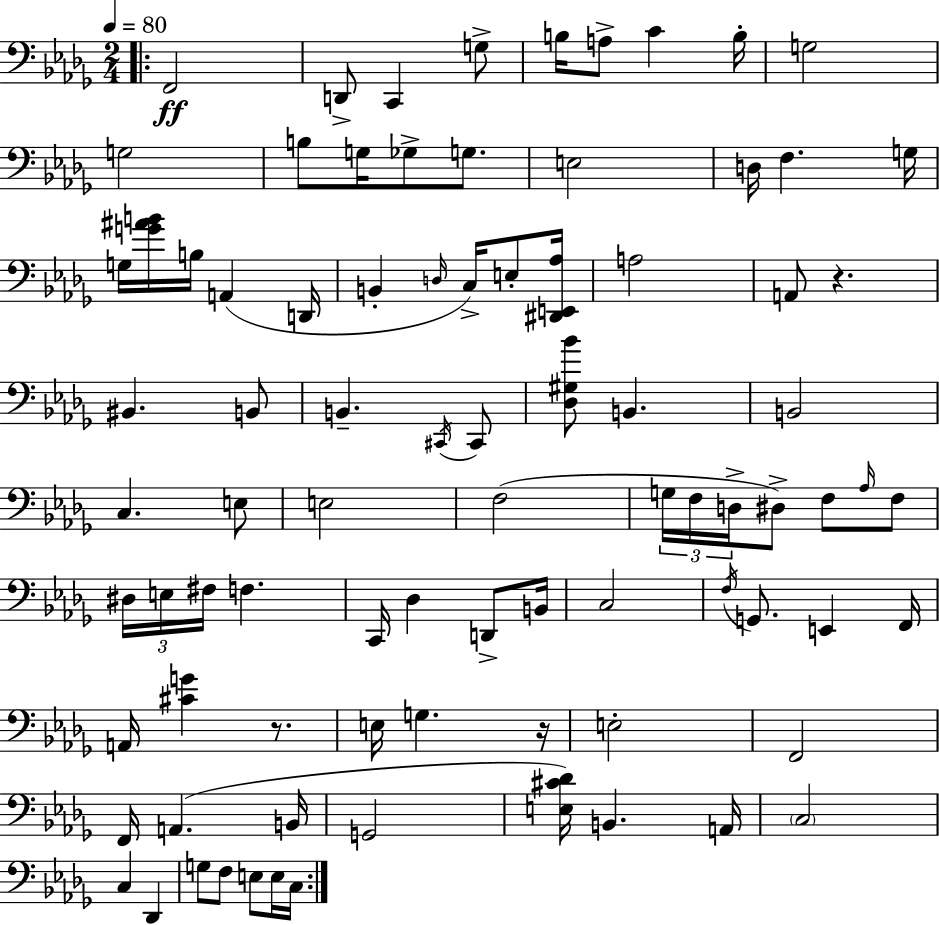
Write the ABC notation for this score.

X:1
T:
M:2/4
L:1/8
Q:1/4=80
K:Bbm clef=bass
|: !ff!F,,4 | !accent!=D,, C,,2 !accent!=G, | =B,/2 !accent!=A, C2 .=B,/2 | =G,4 |
=G,4 | =B, =G,/2 !accent!_G, =G,3/2 | =E,4 | =D,/2 F,3 =G,/2 |
=G,/2 [=G^A=B]/2 =B,/2 (=A,,2 =D,,/2 | .=B,,2 {=D,/2} !accent!C,/2) .=E, [^D,,=E,,A,]/2 | =A,4 | =A,, z3 |
^B,,3 =B,, | !tenuto!=B,,3 {/^C,,/2} ^C,, | [D,^G,B] =B,,3 | =B,,4 |
C,3 =E, | =E,4 | (F,4 | (3=G,/2 F,/2 !accent!=D,/2 !accent!^D,) F, {A,/2} F, |
(3^D,/2 =E,/2 ^F,/2 =F,3 | C,,/2 D,2 !accent!=D,, =B,,/2 | C,4 | {/F,/2} =G,,3/2 =E,,2 F,,/2 |
=A,,/2 [^C=G]2 z3/2 | =E,/2 =G,3 z/2 | .=E,4 | F,,4 |
F,,/2 (=A,,3 =B,,/2 | =G,,4 | [=E,^CD]/2) =B,,3 =A,,/2 | C,4 |
C,2 D,,2 | =G, F, =E, =E,/2 C,/2 :|